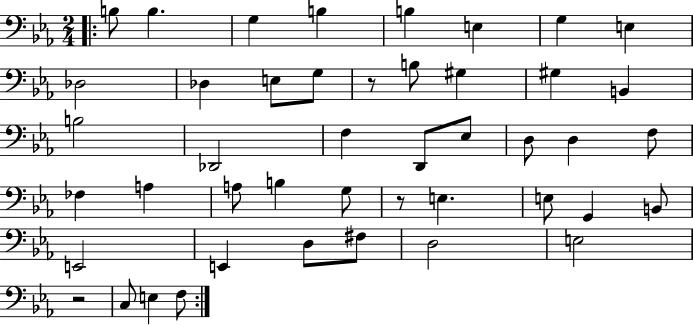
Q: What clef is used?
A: bass